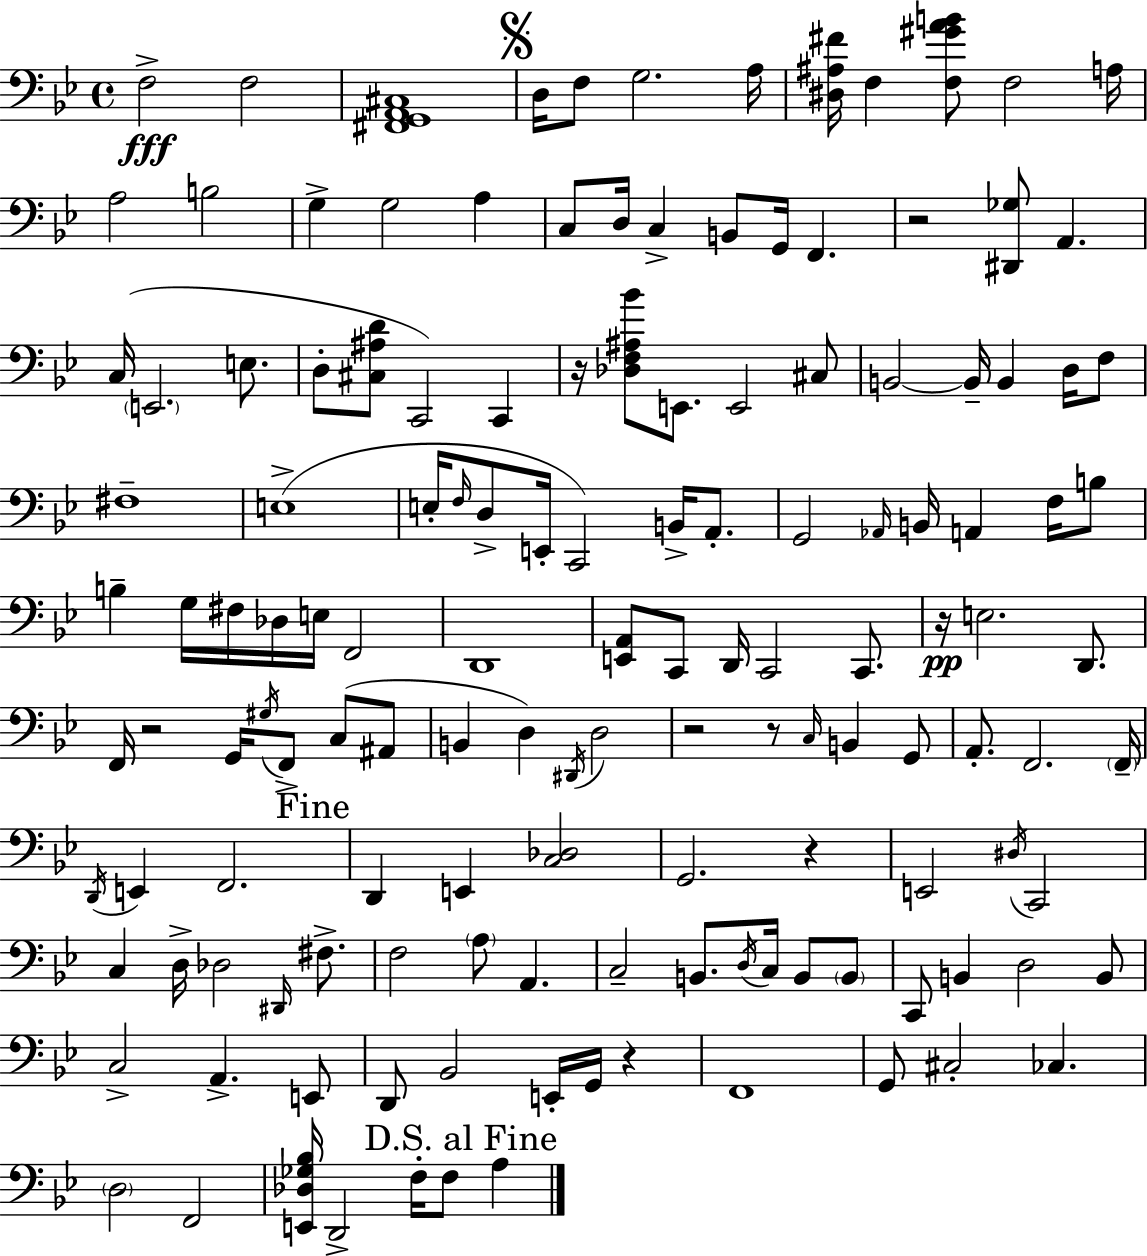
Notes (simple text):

F3/h F3/h [F#2,G2,A2,C#3]/w D3/s F3/e G3/h. A3/s [D#3,A#3,F#4]/s F3/q [F3,G#4,A4,B4]/e F3/h A3/s A3/h B3/h G3/q G3/h A3/q C3/e D3/s C3/q B2/e G2/s F2/q. R/h [D#2,Gb3]/e A2/q. C3/s E2/h. E3/e. D3/e [C#3,A#3,D4]/e C2/h C2/q R/s [Db3,F3,A#3,Bb4]/e E2/e. E2/h C#3/e B2/h B2/s B2/q D3/s F3/e F#3/w E3/w E3/s {F3/s} D3/e E2/s C2/h B2/s A2/e. G2/h {Ab2/s} B2/s A2/q F3/s B3/e B3/q G3/s F#3/s Db3/s E3/s F2/h D2/w [E2,A2]/e C2/e D2/s C2/h C2/e. R/s E3/h. D2/e. F2/s R/h G2/s {G#3/s} F2/e C3/e A#2/e B2/q D3/q {D#2/s} D3/h R/h R/e {C3/s} B2/q G2/e A2/e. F2/h. F2/s {D2/s} E2/q F2/h. D2/q E2/q [C3,Db3]/h G2/h. R/q E2/h {D#3/s} C2/h C3/q D3/s Db3/h {D#2/s} F#3/e. F3/h A3/e A2/q. C3/h B2/e. {D3/s} C3/s B2/e B2/e C2/e B2/q D3/h B2/e C3/h A2/q. E2/e D2/e Bb2/h E2/s G2/s R/q F2/w G2/e C#3/h Cb3/q. D3/h F2/h [E2,Db3,Gb3,Bb3]/s D2/h F3/s F3/e A3/q